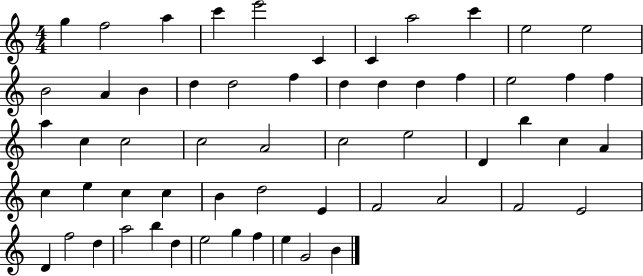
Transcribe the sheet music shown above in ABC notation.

X:1
T:
M:4/4
L:1/8
K:C
g2 f4 a2 | c'2 e'4 C2 | C2 a4 c'2 | e4 e4 |
B4 A2 B2 | d2 d4 f2 | d2 d2 d2 f2 | e4 f2 f2 |
a2 c2 c4 | c4 A4 | c4 e4 | D2 b2 c2 A2 |
c2 e2 c2 c2 | B2 d4 E2 | F4 A4 | F4 E4 |
D2 f4 d2 | a4 b2 d2 | e4 g2 f2 | e2 G4 B2 |]